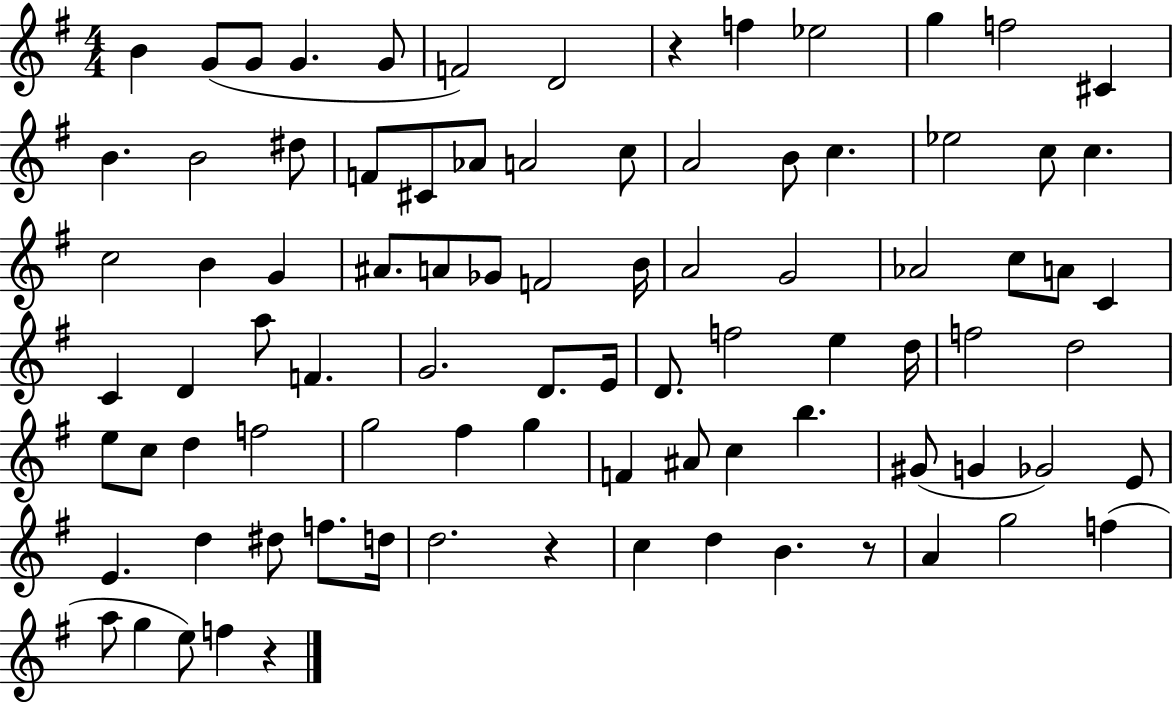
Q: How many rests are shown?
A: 4